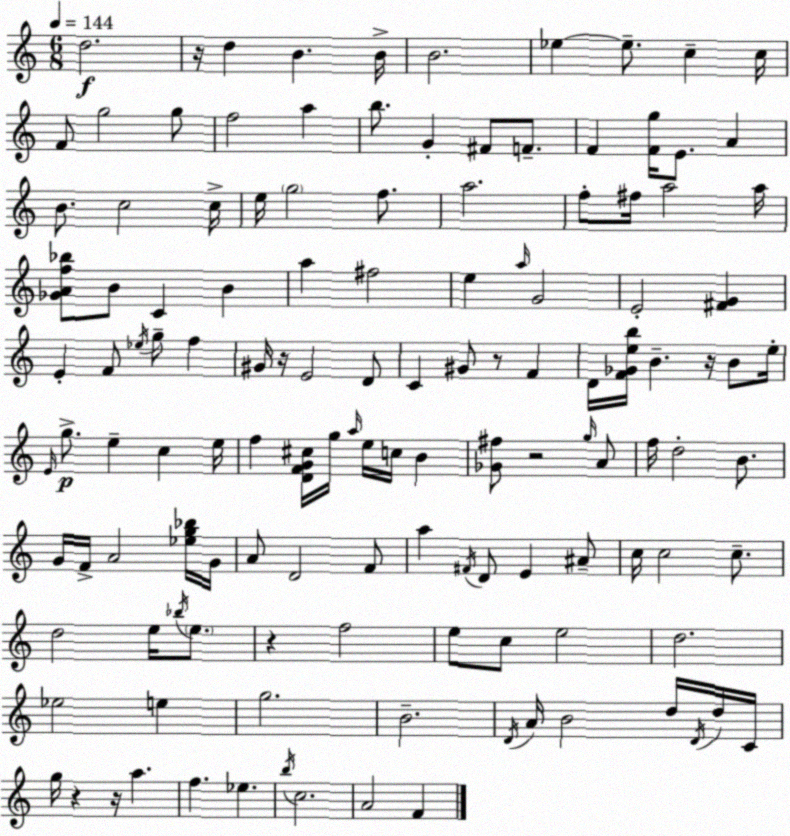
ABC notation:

X:1
T:
M:6/8
L:1/8
Q:1/4=144
K:Am
!f!d6 | z/2 d2 B3 !accent!B/2 | B6 | _e2- !tenuto!_e3/2 !tenuto!c2 c/2 |
F g4 g | f4 a2 | b3/2 .G2 ^F !tenuto!=F3/2 | F2 [Fg]/2 E3/2 A2 |
B3/2 c4 !accent!c/2 | e/2 g4 f3/2 | a6 | .f ^f/2 a4 a/2 |
[_GAf_b] =B C2 =B2 | a2 ^f4 | e2 {a/2} G4 | .E4 [^FG]2 |
.E2 F {/_e/2} !tenuto!g f2 | ^G/2 z/2 E4 D | C2 ^G z F2 | D/2 [F_Geb]/2 !tenuto!B3 z/2 B .e/2 |
{E/2} !p!!accent!g3/2 !tenuto!e2 c2 e/2 | f2 [DFG^c]/2 g/2 {a/2} e/2 =c/2 B2 | [_G^f] z4 {=g/2} A | f/2 .d4 B3/2 |
G/2 !accent!F/2 A4 [_eg_b]/2 G/2 | A D4 F | a2 {/^F/2} D E2 !tenuto!^A | c/2 c4 !tenuto!c3/2 |
d4 e/2 {/_b/2} e3/2 | z2 f4 | e c e4 | d6 |
_e4 =e2 | g6 | !tenuto!B6 | {/D/2} A/2 B4 d/2 {/D/2} d/2 C/2 |
g/2 z2 z/2 a3 | f3 _e3 | {/b/2} c6 | A4 F2 |]